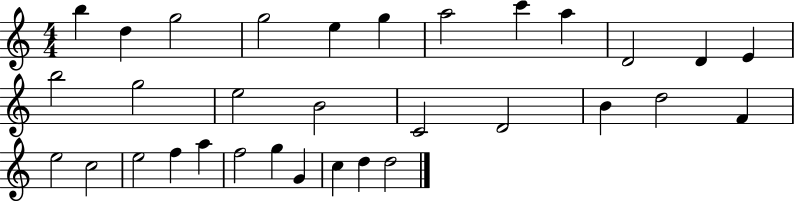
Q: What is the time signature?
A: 4/4